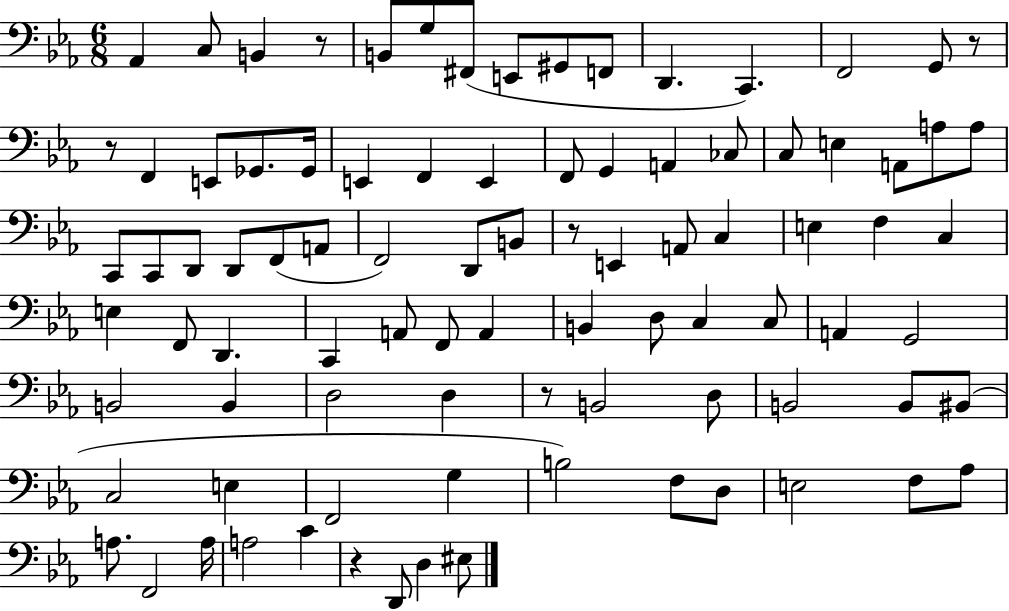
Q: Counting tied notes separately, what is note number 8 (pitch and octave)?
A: G#2